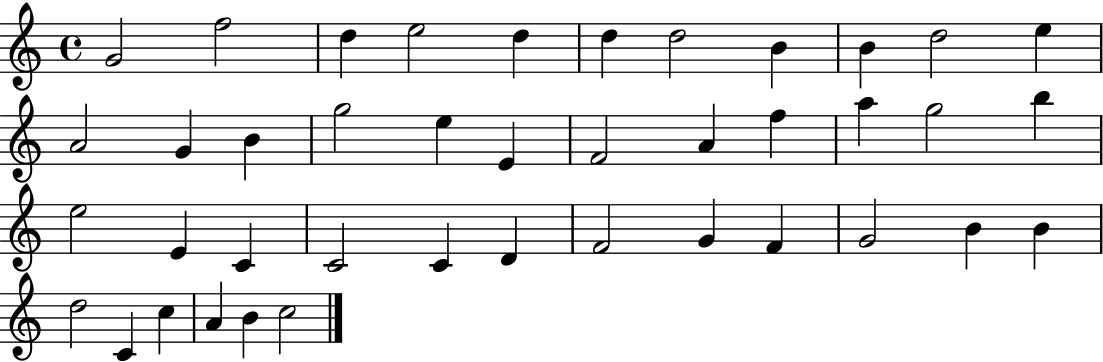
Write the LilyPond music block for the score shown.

{
  \clef treble
  \time 4/4
  \defaultTimeSignature
  \key c \major
  g'2 f''2 | d''4 e''2 d''4 | d''4 d''2 b'4 | b'4 d''2 e''4 | \break a'2 g'4 b'4 | g''2 e''4 e'4 | f'2 a'4 f''4 | a''4 g''2 b''4 | \break e''2 e'4 c'4 | c'2 c'4 d'4 | f'2 g'4 f'4 | g'2 b'4 b'4 | \break d''2 c'4 c''4 | a'4 b'4 c''2 | \bar "|."
}